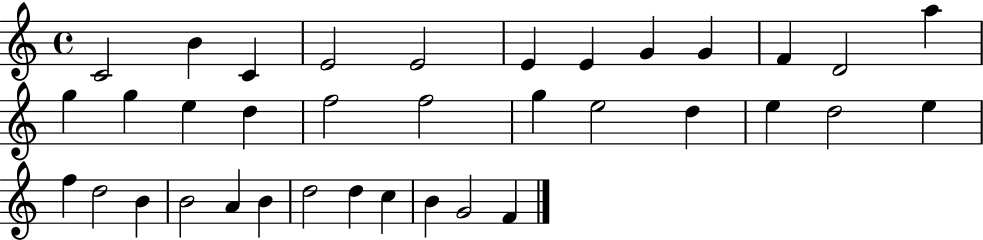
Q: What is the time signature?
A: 4/4